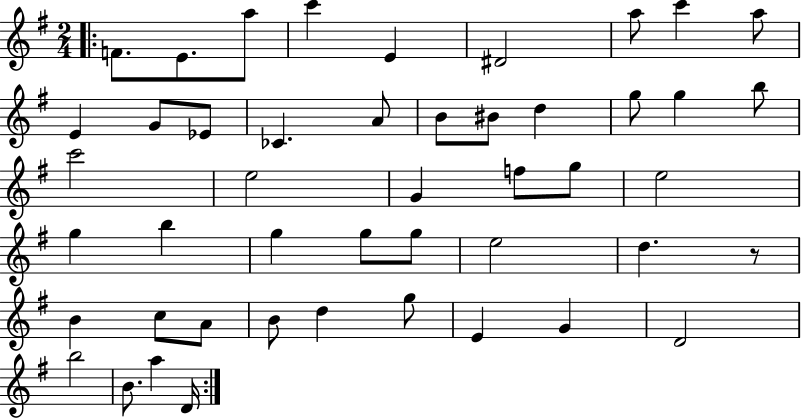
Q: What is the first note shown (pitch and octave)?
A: F4